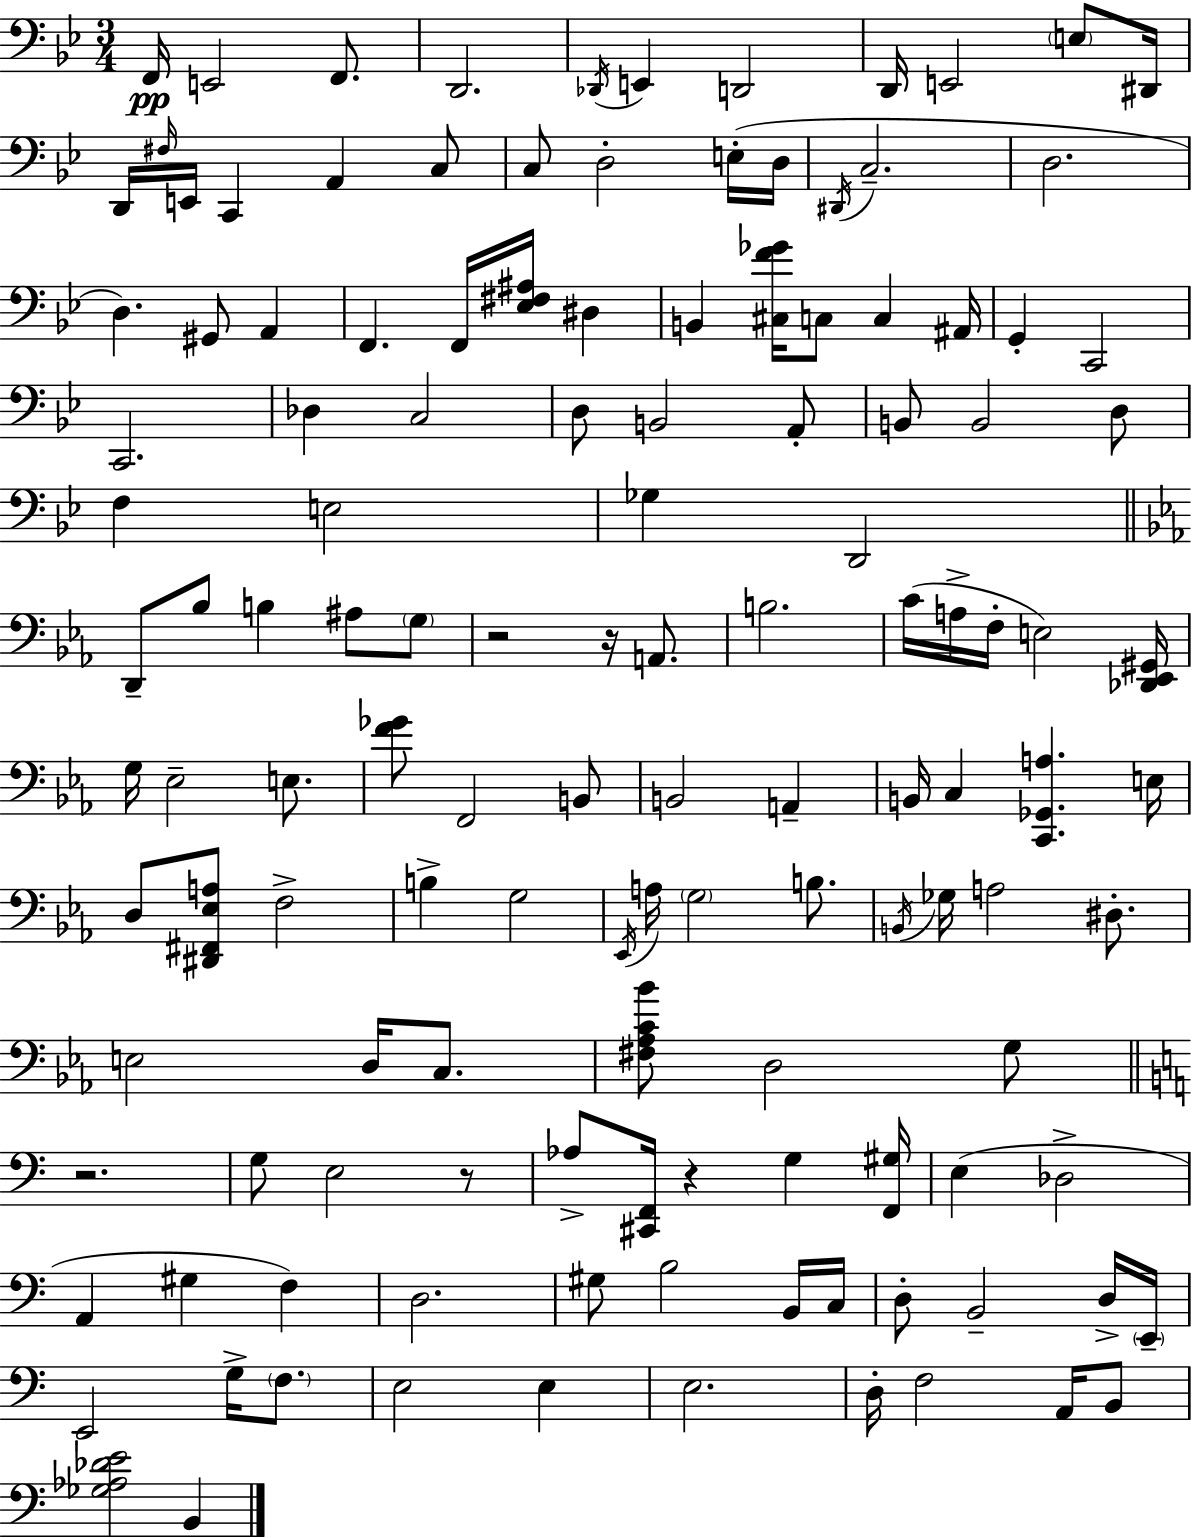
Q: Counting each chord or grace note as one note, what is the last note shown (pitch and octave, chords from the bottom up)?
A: B2